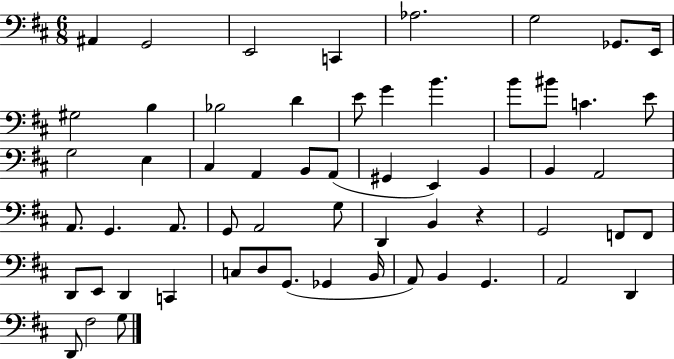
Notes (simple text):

A#2/q G2/h E2/h C2/q Ab3/h. G3/h Gb2/e. E2/s G#3/h B3/q Bb3/h D4/q E4/e G4/q B4/q. B4/e B#4/e C4/q. E4/e G3/h E3/q C#3/q A2/q B2/e A2/e G#2/q E2/q B2/q B2/q A2/h A2/e. G2/q. A2/e. G2/e A2/h G3/e D2/q B2/q R/q G2/h F2/e F2/e D2/e E2/e D2/q C2/q C3/e D3/e G2/e. Gb2/q B2/s A2/e B2/q G2/q. A2/h D2/q D2/e F#3/h G3/e